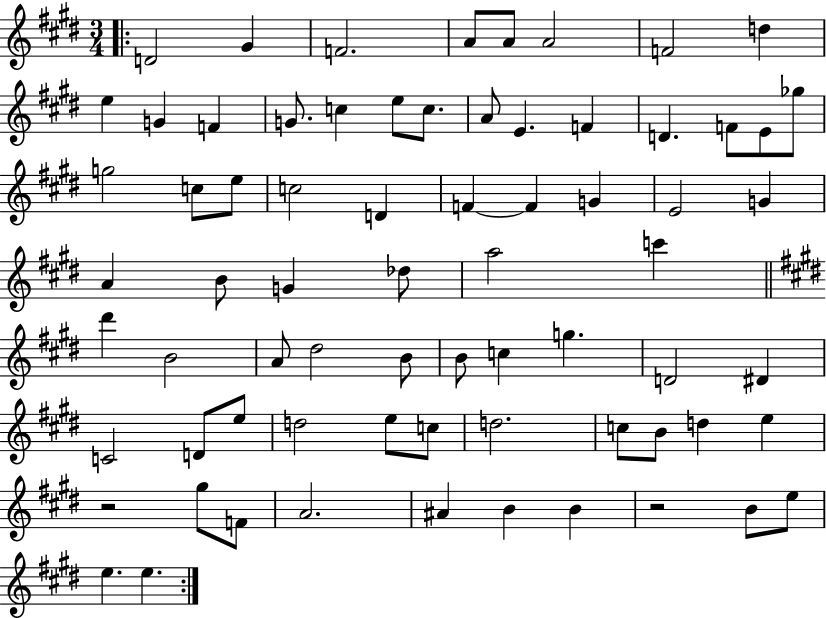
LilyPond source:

{
  \clef treble
  \numericTimeSignature
  \time 3/4
  \key e \major
  \repeat volta 2 { \bar ".|:" d'2 gis'4 | f'2. | a'8 a'8 a'2 | f'2 d''4 | \break e''4 g'4 f'4 | g'8. c''4 e''8 c''8. | a'8 e'4. f'4 | d'4. f'8 e'8 ges''8 | \break g''2 c''8 e''8 | c''2 d'4 | f'4~ f'4 g'4 | e'2 g'4 | \break a'4 b'8 g'4 des''8 | a''2 c'''4 | \bar "||" \break \key e \major dis'''4 b'2 | a'8 dis''2 b'8 | b'8 c''4 g''4. | d'2 dis'4 | \break c'2 d'8 e''8 | d''2 e''8 c''8 | d''2. | c''8 b'8 d''4 e''4 | \break r2 gis''8 f'8 | a'2. | ais'4 b'4 b'4 | r2 b'8 e''8 | \break e''4. e''4. | }
}